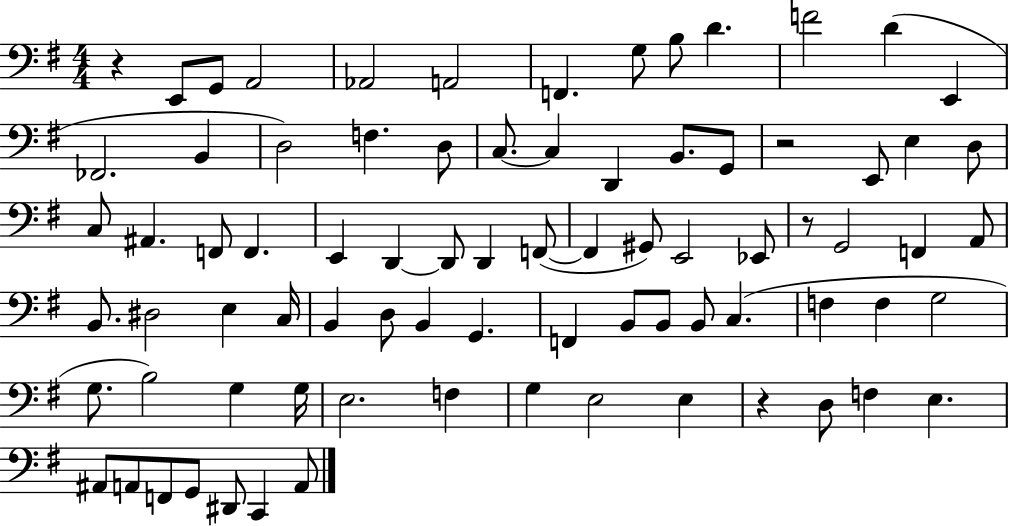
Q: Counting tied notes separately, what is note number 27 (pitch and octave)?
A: A#2